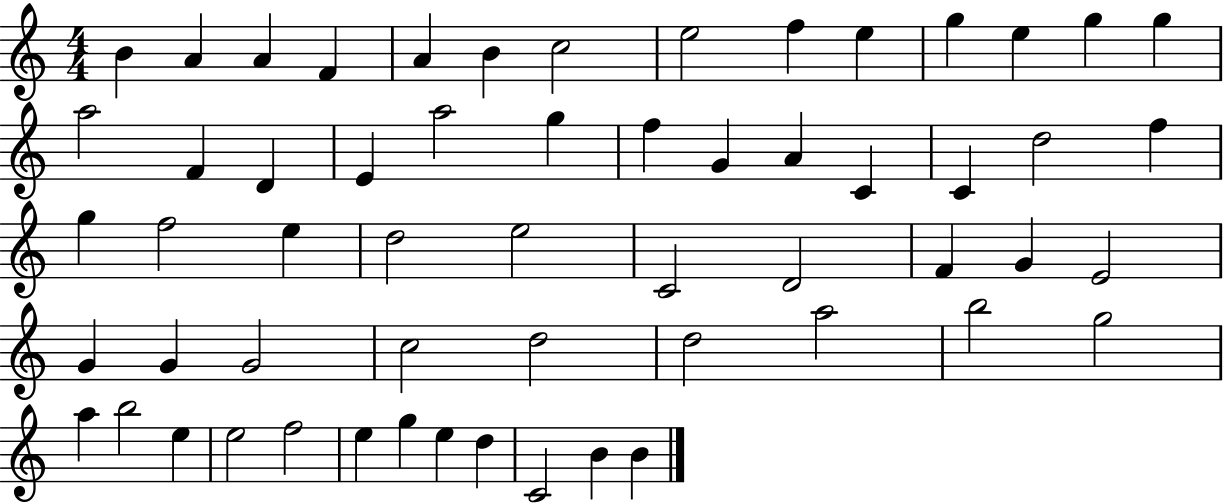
{
  \clef treble
  \numericTimeSignature
  \time 4/4
  \key c \major
  b'4 a'4 a'4 f'4 | a'4 b'4 c''2 | e''2 f''4 e''4 | g''4 e''4 g''4 g''4 | \break a''2 f'4 d'4 | e'4 a''2 g''4 | f''4 g'4 a'4 c'4 | c'4 d''2 f''4 | \break g''4 f''2 e''4 | d''2 e''2 | c'2 d'2 | f'4 g'4 e'2 | \break g'4 g'4 g'2 | c''2 d''2 | d''2 a''2 | b''2 g''2 | \break a''4 b''2 e''4 | e''2 f''2 | e''4 g''4 e''4 d''4 | c'2 b'4 b'4 | \break \bar "|."
}